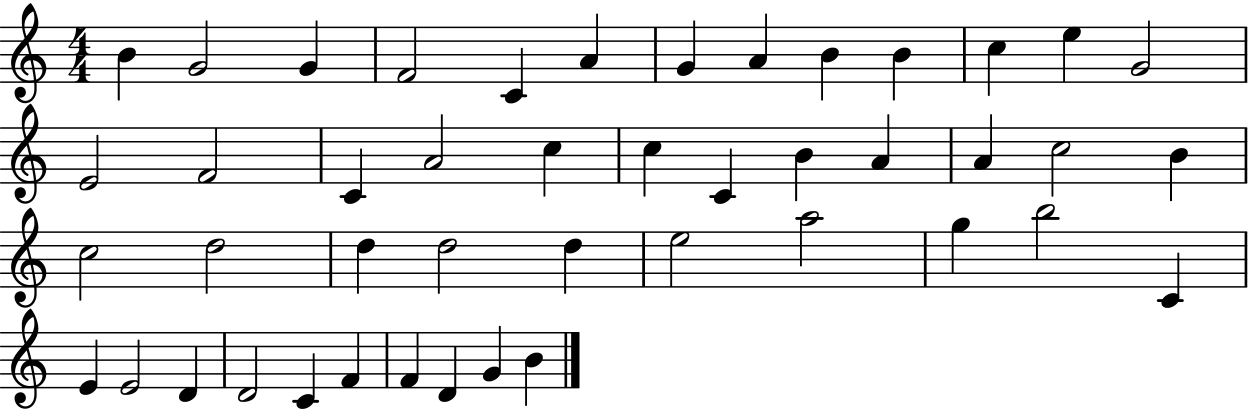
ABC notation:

X:1
T:
M:4/4
L:1/8
K:C
B2 G4 G2 | F4 C2 A2 | G2 A2 B2 B2 | c2 e2 G4 |
E4 F4 | C2 A4 c2 | c2 C2 B2 A2 | A2 c4 B2 |
c4 d4 | d2 d4 d2 | e4 a4 | g2 b4 C2 |
E2 E4 D2 | D4 C2 F2 | F2 D2 G2 B2 |]